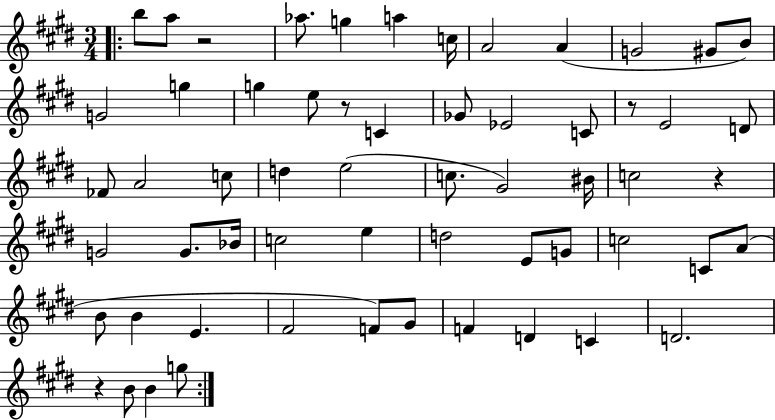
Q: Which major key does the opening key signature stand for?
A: E major